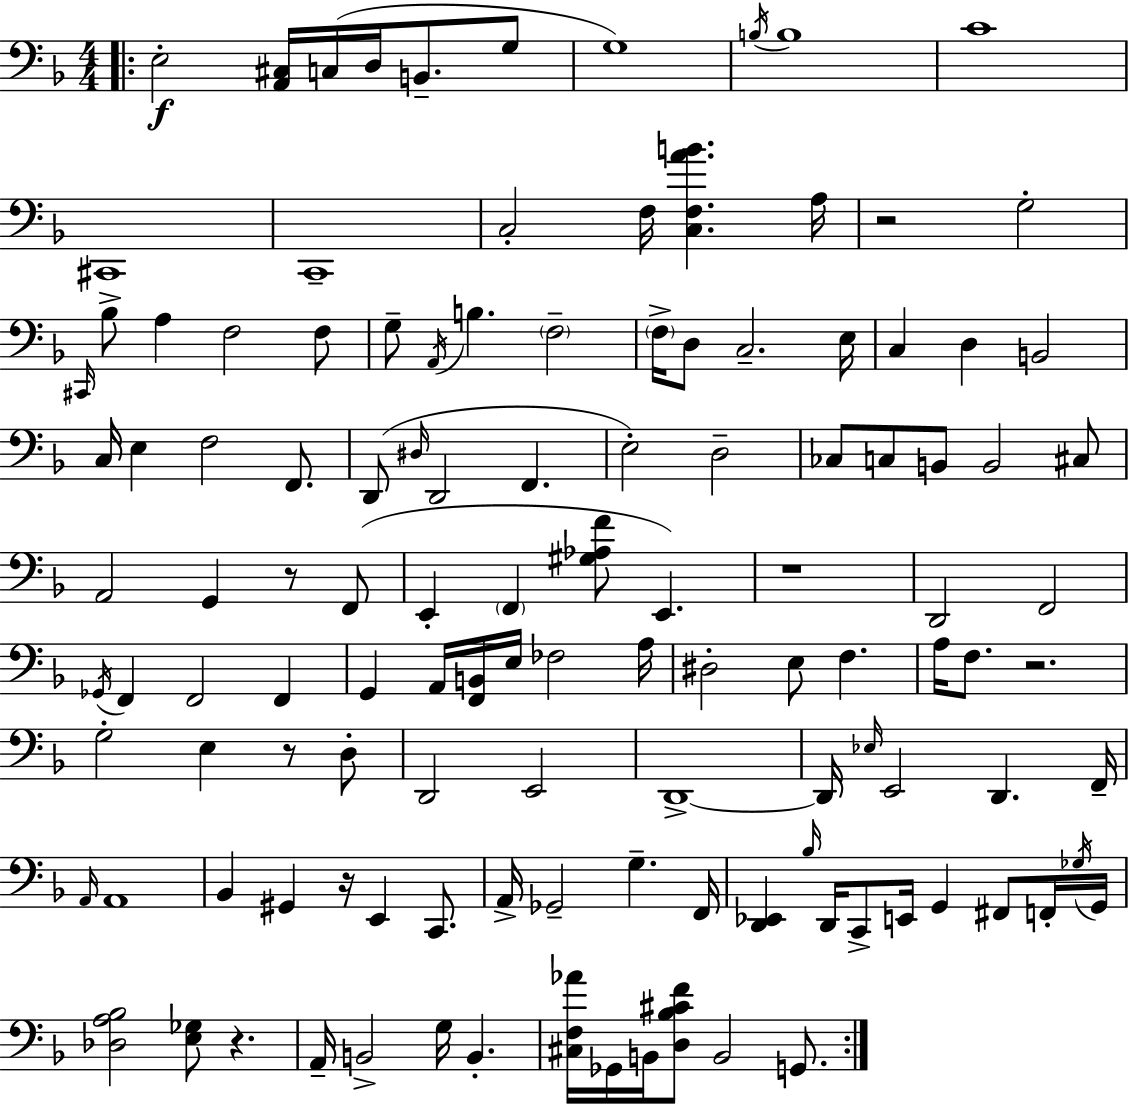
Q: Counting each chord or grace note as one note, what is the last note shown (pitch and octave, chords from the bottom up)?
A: G2